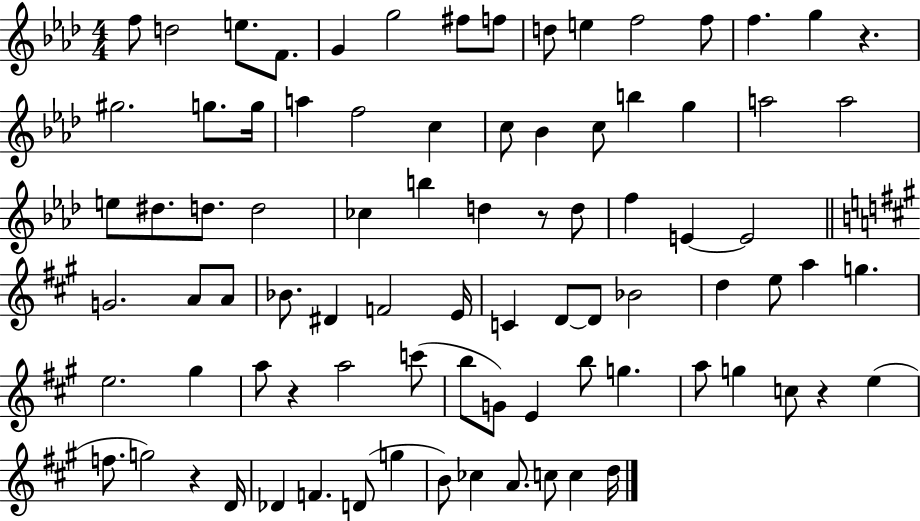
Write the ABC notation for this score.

X:1
T:
M:4/4
L:1/8
K:Ab
f =d4 =e3/2 F3/2 | G2 g4 ^f =f | =d =e2 f4 f | f3 g2 z3 |
^g6 =g3/2 =g/2 | =a2 f4 c2 | c B2 c =b2 g2 | =a4 =a4 |
=e ^d3/2 =d3/2 =d4 | _c2 =b2 =d2 z =d | f2 =E2- =E4 ||
K:A
=G6 A A | _B3/2 ^D2 =F4 E/2 | =C2 D- D _B4 | d2 e a2 =g3 |
e6 g2 | a z2 a4 (=c' | b =G) E2 b =g3 | a =g2 =c z2 (e2 |
=f3/2 =g4) z2 D/2 | _D2 =F3 (=D =g2 | B) _c2 A3/2 =c =c2 d/2 |]